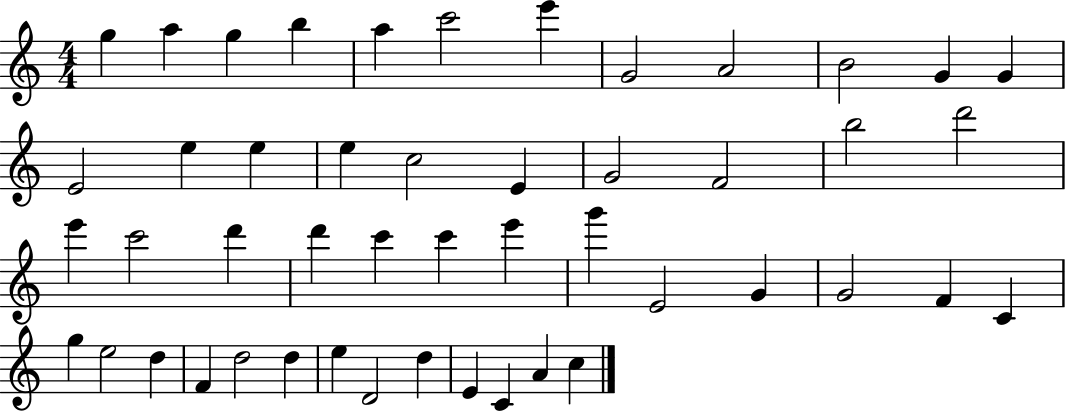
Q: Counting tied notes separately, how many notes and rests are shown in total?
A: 48